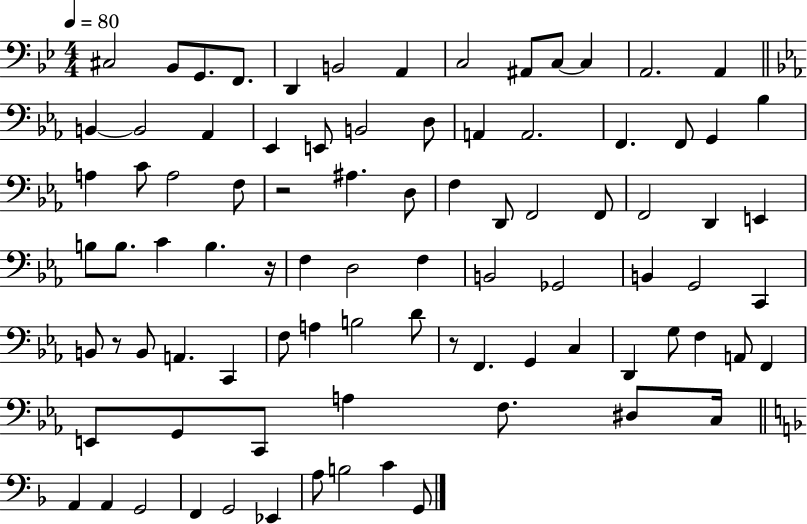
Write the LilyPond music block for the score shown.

{
  \clef bass
  \numericTimeSignature
  \time 4/4
  \key bes \major
  \tempo 4 = 80
  cis2 bes,8 g,8. f,8. | d,4 b,2 a,4 | c2 ais,8 c8~ c4 | a,2. a,4 | \break \bar "||" \break \key ees \major b,4~ b,2 aes,4 | ees,4 e,8 b,2 d8 | a,4 a,2. | f,4. f,8 g,4 bes4 | \break a4 c'8 a2 f8 | r2 ais4. d8 | f4 d,8 f,2 f,8 | f,2 d,4 e,4 | \break b8 b8. c'4 b4. r16 | f4 d2 f4 | b,2 ges,2 | b,4 g,2 c,4 | \break b,8 r8 b,8 a,4. c,4 | f8 a4 b2 d'8 | r8 f,4. g,4 c4 | d,4 g8 f4 a,8 f,4 | \break e,8 g,8 c,8 a4 f8. dis8 c16 | \bar "||" \break \key f \major a,4 a,4 g,2 | f,4 g,2 ees,4 | a8 b2 c'4 g,8 | \bar "|."
}